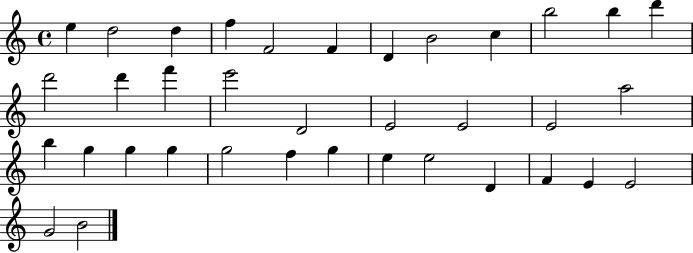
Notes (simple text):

E5/q D5/h D5/q F5/q F4/h F4/q D4/q B4/h C5/q B5/h B5/q D6/q D6/h D6/q F6/q E6/h D4/h E4/h E4/h E4/h A5/h B5/q G5/q G5/q G5/q G5/h F5/q G5/q E5/q E5/h D4/q F4/q E4/q E4/h G4/h B4/h